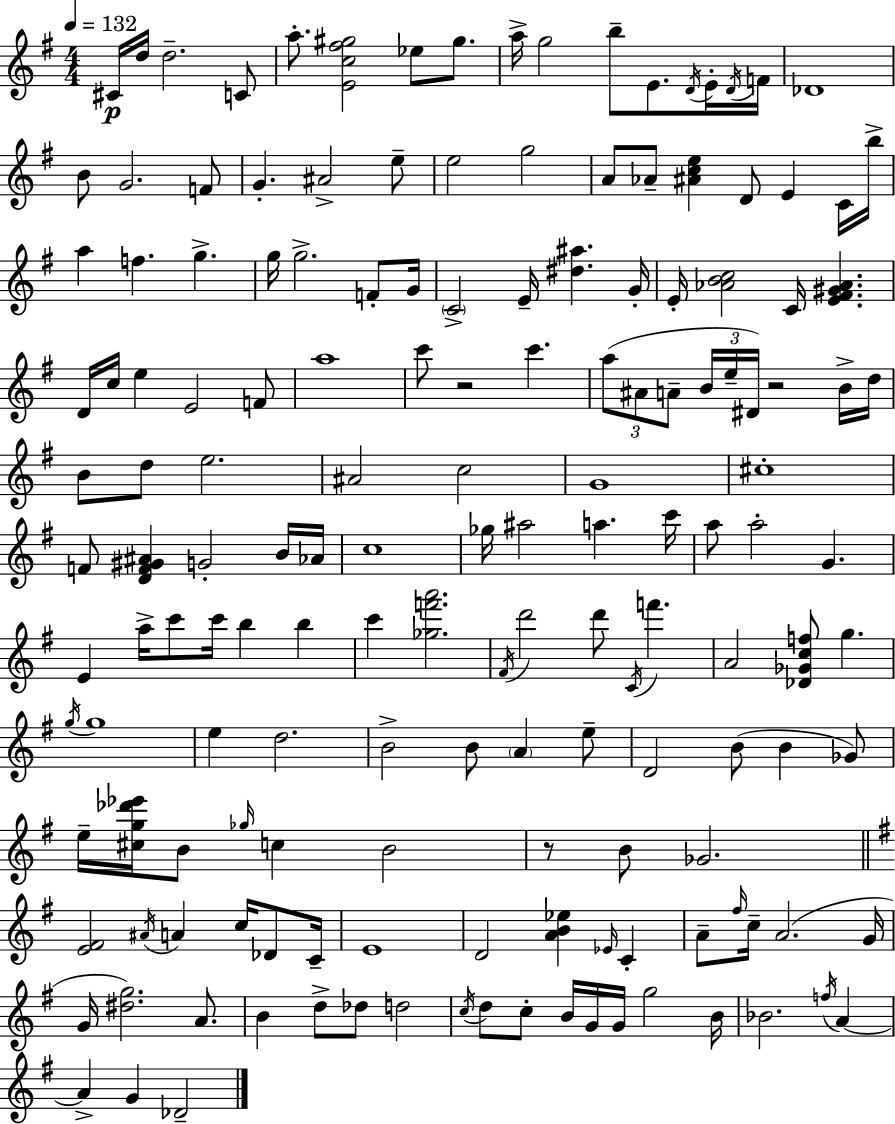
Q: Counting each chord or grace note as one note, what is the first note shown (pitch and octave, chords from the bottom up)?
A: C#4